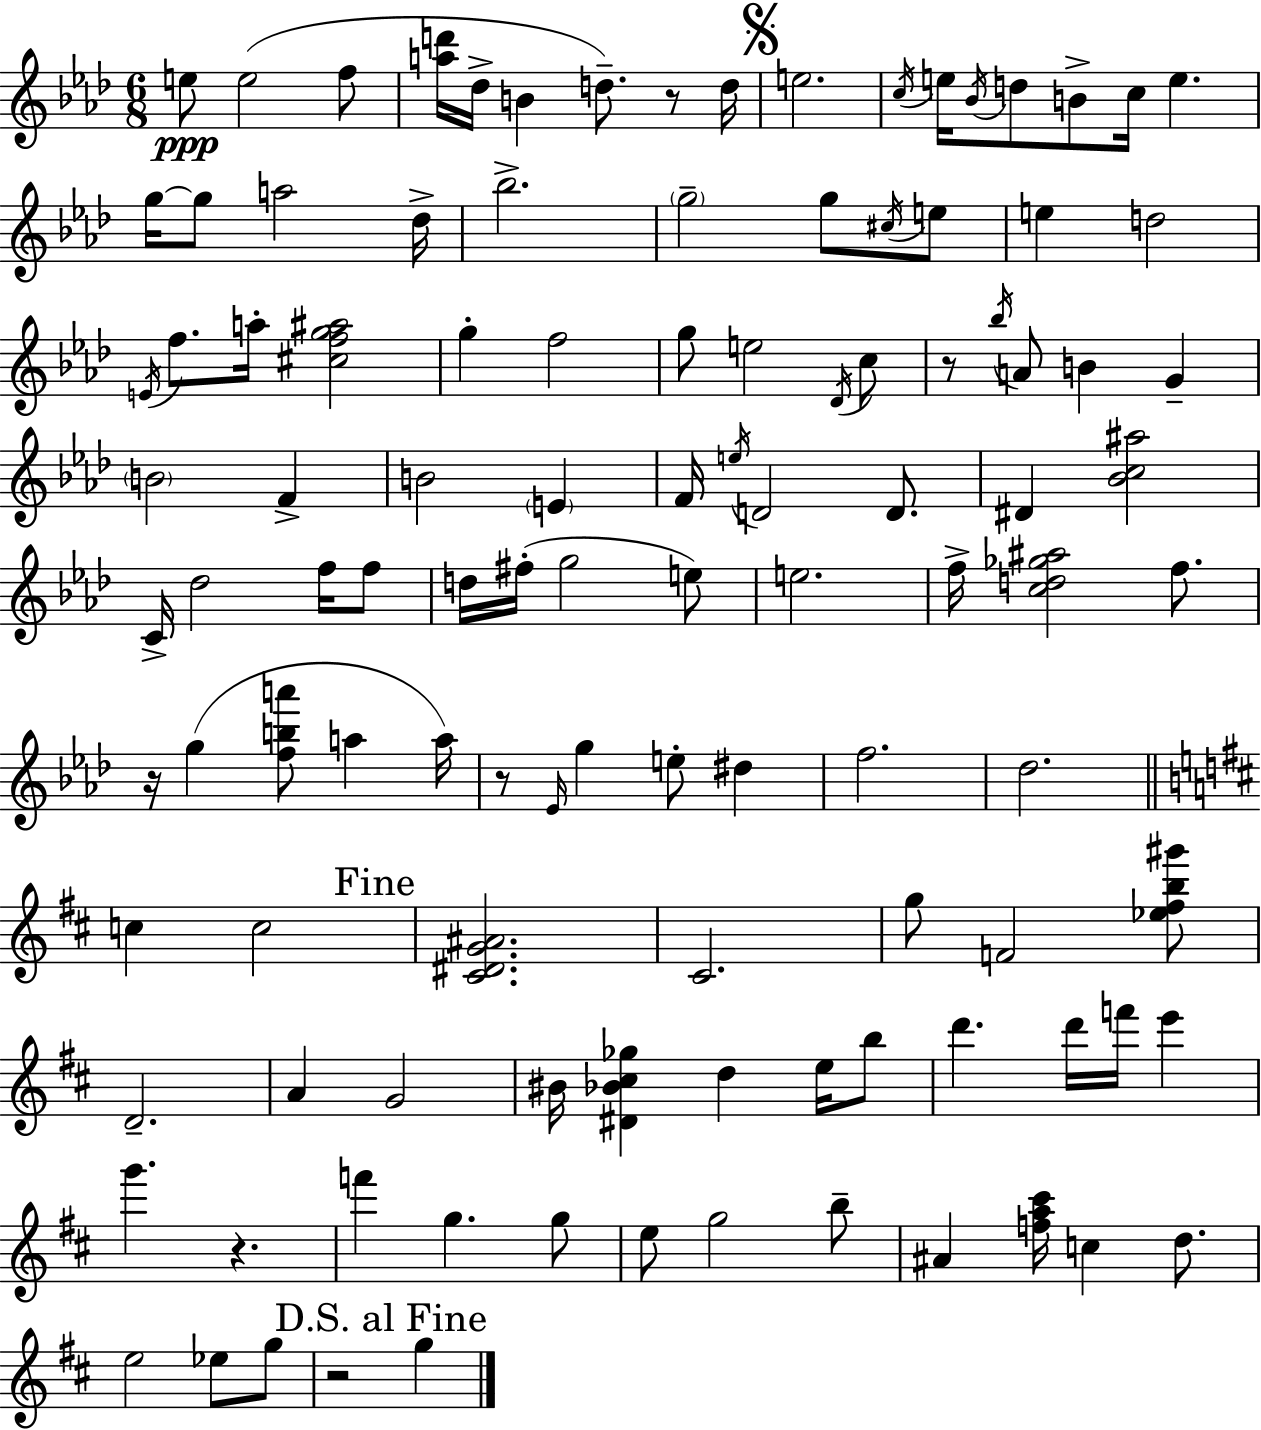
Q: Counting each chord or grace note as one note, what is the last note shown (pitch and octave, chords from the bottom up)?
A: G5